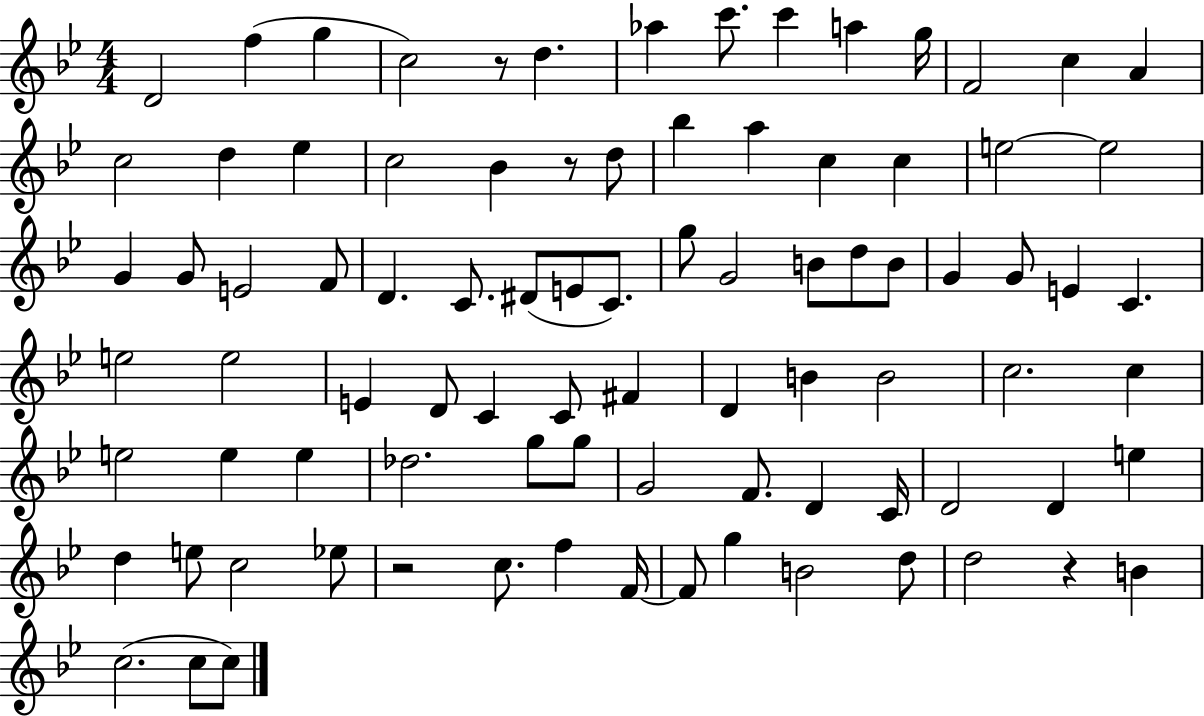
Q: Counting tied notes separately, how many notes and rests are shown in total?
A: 88